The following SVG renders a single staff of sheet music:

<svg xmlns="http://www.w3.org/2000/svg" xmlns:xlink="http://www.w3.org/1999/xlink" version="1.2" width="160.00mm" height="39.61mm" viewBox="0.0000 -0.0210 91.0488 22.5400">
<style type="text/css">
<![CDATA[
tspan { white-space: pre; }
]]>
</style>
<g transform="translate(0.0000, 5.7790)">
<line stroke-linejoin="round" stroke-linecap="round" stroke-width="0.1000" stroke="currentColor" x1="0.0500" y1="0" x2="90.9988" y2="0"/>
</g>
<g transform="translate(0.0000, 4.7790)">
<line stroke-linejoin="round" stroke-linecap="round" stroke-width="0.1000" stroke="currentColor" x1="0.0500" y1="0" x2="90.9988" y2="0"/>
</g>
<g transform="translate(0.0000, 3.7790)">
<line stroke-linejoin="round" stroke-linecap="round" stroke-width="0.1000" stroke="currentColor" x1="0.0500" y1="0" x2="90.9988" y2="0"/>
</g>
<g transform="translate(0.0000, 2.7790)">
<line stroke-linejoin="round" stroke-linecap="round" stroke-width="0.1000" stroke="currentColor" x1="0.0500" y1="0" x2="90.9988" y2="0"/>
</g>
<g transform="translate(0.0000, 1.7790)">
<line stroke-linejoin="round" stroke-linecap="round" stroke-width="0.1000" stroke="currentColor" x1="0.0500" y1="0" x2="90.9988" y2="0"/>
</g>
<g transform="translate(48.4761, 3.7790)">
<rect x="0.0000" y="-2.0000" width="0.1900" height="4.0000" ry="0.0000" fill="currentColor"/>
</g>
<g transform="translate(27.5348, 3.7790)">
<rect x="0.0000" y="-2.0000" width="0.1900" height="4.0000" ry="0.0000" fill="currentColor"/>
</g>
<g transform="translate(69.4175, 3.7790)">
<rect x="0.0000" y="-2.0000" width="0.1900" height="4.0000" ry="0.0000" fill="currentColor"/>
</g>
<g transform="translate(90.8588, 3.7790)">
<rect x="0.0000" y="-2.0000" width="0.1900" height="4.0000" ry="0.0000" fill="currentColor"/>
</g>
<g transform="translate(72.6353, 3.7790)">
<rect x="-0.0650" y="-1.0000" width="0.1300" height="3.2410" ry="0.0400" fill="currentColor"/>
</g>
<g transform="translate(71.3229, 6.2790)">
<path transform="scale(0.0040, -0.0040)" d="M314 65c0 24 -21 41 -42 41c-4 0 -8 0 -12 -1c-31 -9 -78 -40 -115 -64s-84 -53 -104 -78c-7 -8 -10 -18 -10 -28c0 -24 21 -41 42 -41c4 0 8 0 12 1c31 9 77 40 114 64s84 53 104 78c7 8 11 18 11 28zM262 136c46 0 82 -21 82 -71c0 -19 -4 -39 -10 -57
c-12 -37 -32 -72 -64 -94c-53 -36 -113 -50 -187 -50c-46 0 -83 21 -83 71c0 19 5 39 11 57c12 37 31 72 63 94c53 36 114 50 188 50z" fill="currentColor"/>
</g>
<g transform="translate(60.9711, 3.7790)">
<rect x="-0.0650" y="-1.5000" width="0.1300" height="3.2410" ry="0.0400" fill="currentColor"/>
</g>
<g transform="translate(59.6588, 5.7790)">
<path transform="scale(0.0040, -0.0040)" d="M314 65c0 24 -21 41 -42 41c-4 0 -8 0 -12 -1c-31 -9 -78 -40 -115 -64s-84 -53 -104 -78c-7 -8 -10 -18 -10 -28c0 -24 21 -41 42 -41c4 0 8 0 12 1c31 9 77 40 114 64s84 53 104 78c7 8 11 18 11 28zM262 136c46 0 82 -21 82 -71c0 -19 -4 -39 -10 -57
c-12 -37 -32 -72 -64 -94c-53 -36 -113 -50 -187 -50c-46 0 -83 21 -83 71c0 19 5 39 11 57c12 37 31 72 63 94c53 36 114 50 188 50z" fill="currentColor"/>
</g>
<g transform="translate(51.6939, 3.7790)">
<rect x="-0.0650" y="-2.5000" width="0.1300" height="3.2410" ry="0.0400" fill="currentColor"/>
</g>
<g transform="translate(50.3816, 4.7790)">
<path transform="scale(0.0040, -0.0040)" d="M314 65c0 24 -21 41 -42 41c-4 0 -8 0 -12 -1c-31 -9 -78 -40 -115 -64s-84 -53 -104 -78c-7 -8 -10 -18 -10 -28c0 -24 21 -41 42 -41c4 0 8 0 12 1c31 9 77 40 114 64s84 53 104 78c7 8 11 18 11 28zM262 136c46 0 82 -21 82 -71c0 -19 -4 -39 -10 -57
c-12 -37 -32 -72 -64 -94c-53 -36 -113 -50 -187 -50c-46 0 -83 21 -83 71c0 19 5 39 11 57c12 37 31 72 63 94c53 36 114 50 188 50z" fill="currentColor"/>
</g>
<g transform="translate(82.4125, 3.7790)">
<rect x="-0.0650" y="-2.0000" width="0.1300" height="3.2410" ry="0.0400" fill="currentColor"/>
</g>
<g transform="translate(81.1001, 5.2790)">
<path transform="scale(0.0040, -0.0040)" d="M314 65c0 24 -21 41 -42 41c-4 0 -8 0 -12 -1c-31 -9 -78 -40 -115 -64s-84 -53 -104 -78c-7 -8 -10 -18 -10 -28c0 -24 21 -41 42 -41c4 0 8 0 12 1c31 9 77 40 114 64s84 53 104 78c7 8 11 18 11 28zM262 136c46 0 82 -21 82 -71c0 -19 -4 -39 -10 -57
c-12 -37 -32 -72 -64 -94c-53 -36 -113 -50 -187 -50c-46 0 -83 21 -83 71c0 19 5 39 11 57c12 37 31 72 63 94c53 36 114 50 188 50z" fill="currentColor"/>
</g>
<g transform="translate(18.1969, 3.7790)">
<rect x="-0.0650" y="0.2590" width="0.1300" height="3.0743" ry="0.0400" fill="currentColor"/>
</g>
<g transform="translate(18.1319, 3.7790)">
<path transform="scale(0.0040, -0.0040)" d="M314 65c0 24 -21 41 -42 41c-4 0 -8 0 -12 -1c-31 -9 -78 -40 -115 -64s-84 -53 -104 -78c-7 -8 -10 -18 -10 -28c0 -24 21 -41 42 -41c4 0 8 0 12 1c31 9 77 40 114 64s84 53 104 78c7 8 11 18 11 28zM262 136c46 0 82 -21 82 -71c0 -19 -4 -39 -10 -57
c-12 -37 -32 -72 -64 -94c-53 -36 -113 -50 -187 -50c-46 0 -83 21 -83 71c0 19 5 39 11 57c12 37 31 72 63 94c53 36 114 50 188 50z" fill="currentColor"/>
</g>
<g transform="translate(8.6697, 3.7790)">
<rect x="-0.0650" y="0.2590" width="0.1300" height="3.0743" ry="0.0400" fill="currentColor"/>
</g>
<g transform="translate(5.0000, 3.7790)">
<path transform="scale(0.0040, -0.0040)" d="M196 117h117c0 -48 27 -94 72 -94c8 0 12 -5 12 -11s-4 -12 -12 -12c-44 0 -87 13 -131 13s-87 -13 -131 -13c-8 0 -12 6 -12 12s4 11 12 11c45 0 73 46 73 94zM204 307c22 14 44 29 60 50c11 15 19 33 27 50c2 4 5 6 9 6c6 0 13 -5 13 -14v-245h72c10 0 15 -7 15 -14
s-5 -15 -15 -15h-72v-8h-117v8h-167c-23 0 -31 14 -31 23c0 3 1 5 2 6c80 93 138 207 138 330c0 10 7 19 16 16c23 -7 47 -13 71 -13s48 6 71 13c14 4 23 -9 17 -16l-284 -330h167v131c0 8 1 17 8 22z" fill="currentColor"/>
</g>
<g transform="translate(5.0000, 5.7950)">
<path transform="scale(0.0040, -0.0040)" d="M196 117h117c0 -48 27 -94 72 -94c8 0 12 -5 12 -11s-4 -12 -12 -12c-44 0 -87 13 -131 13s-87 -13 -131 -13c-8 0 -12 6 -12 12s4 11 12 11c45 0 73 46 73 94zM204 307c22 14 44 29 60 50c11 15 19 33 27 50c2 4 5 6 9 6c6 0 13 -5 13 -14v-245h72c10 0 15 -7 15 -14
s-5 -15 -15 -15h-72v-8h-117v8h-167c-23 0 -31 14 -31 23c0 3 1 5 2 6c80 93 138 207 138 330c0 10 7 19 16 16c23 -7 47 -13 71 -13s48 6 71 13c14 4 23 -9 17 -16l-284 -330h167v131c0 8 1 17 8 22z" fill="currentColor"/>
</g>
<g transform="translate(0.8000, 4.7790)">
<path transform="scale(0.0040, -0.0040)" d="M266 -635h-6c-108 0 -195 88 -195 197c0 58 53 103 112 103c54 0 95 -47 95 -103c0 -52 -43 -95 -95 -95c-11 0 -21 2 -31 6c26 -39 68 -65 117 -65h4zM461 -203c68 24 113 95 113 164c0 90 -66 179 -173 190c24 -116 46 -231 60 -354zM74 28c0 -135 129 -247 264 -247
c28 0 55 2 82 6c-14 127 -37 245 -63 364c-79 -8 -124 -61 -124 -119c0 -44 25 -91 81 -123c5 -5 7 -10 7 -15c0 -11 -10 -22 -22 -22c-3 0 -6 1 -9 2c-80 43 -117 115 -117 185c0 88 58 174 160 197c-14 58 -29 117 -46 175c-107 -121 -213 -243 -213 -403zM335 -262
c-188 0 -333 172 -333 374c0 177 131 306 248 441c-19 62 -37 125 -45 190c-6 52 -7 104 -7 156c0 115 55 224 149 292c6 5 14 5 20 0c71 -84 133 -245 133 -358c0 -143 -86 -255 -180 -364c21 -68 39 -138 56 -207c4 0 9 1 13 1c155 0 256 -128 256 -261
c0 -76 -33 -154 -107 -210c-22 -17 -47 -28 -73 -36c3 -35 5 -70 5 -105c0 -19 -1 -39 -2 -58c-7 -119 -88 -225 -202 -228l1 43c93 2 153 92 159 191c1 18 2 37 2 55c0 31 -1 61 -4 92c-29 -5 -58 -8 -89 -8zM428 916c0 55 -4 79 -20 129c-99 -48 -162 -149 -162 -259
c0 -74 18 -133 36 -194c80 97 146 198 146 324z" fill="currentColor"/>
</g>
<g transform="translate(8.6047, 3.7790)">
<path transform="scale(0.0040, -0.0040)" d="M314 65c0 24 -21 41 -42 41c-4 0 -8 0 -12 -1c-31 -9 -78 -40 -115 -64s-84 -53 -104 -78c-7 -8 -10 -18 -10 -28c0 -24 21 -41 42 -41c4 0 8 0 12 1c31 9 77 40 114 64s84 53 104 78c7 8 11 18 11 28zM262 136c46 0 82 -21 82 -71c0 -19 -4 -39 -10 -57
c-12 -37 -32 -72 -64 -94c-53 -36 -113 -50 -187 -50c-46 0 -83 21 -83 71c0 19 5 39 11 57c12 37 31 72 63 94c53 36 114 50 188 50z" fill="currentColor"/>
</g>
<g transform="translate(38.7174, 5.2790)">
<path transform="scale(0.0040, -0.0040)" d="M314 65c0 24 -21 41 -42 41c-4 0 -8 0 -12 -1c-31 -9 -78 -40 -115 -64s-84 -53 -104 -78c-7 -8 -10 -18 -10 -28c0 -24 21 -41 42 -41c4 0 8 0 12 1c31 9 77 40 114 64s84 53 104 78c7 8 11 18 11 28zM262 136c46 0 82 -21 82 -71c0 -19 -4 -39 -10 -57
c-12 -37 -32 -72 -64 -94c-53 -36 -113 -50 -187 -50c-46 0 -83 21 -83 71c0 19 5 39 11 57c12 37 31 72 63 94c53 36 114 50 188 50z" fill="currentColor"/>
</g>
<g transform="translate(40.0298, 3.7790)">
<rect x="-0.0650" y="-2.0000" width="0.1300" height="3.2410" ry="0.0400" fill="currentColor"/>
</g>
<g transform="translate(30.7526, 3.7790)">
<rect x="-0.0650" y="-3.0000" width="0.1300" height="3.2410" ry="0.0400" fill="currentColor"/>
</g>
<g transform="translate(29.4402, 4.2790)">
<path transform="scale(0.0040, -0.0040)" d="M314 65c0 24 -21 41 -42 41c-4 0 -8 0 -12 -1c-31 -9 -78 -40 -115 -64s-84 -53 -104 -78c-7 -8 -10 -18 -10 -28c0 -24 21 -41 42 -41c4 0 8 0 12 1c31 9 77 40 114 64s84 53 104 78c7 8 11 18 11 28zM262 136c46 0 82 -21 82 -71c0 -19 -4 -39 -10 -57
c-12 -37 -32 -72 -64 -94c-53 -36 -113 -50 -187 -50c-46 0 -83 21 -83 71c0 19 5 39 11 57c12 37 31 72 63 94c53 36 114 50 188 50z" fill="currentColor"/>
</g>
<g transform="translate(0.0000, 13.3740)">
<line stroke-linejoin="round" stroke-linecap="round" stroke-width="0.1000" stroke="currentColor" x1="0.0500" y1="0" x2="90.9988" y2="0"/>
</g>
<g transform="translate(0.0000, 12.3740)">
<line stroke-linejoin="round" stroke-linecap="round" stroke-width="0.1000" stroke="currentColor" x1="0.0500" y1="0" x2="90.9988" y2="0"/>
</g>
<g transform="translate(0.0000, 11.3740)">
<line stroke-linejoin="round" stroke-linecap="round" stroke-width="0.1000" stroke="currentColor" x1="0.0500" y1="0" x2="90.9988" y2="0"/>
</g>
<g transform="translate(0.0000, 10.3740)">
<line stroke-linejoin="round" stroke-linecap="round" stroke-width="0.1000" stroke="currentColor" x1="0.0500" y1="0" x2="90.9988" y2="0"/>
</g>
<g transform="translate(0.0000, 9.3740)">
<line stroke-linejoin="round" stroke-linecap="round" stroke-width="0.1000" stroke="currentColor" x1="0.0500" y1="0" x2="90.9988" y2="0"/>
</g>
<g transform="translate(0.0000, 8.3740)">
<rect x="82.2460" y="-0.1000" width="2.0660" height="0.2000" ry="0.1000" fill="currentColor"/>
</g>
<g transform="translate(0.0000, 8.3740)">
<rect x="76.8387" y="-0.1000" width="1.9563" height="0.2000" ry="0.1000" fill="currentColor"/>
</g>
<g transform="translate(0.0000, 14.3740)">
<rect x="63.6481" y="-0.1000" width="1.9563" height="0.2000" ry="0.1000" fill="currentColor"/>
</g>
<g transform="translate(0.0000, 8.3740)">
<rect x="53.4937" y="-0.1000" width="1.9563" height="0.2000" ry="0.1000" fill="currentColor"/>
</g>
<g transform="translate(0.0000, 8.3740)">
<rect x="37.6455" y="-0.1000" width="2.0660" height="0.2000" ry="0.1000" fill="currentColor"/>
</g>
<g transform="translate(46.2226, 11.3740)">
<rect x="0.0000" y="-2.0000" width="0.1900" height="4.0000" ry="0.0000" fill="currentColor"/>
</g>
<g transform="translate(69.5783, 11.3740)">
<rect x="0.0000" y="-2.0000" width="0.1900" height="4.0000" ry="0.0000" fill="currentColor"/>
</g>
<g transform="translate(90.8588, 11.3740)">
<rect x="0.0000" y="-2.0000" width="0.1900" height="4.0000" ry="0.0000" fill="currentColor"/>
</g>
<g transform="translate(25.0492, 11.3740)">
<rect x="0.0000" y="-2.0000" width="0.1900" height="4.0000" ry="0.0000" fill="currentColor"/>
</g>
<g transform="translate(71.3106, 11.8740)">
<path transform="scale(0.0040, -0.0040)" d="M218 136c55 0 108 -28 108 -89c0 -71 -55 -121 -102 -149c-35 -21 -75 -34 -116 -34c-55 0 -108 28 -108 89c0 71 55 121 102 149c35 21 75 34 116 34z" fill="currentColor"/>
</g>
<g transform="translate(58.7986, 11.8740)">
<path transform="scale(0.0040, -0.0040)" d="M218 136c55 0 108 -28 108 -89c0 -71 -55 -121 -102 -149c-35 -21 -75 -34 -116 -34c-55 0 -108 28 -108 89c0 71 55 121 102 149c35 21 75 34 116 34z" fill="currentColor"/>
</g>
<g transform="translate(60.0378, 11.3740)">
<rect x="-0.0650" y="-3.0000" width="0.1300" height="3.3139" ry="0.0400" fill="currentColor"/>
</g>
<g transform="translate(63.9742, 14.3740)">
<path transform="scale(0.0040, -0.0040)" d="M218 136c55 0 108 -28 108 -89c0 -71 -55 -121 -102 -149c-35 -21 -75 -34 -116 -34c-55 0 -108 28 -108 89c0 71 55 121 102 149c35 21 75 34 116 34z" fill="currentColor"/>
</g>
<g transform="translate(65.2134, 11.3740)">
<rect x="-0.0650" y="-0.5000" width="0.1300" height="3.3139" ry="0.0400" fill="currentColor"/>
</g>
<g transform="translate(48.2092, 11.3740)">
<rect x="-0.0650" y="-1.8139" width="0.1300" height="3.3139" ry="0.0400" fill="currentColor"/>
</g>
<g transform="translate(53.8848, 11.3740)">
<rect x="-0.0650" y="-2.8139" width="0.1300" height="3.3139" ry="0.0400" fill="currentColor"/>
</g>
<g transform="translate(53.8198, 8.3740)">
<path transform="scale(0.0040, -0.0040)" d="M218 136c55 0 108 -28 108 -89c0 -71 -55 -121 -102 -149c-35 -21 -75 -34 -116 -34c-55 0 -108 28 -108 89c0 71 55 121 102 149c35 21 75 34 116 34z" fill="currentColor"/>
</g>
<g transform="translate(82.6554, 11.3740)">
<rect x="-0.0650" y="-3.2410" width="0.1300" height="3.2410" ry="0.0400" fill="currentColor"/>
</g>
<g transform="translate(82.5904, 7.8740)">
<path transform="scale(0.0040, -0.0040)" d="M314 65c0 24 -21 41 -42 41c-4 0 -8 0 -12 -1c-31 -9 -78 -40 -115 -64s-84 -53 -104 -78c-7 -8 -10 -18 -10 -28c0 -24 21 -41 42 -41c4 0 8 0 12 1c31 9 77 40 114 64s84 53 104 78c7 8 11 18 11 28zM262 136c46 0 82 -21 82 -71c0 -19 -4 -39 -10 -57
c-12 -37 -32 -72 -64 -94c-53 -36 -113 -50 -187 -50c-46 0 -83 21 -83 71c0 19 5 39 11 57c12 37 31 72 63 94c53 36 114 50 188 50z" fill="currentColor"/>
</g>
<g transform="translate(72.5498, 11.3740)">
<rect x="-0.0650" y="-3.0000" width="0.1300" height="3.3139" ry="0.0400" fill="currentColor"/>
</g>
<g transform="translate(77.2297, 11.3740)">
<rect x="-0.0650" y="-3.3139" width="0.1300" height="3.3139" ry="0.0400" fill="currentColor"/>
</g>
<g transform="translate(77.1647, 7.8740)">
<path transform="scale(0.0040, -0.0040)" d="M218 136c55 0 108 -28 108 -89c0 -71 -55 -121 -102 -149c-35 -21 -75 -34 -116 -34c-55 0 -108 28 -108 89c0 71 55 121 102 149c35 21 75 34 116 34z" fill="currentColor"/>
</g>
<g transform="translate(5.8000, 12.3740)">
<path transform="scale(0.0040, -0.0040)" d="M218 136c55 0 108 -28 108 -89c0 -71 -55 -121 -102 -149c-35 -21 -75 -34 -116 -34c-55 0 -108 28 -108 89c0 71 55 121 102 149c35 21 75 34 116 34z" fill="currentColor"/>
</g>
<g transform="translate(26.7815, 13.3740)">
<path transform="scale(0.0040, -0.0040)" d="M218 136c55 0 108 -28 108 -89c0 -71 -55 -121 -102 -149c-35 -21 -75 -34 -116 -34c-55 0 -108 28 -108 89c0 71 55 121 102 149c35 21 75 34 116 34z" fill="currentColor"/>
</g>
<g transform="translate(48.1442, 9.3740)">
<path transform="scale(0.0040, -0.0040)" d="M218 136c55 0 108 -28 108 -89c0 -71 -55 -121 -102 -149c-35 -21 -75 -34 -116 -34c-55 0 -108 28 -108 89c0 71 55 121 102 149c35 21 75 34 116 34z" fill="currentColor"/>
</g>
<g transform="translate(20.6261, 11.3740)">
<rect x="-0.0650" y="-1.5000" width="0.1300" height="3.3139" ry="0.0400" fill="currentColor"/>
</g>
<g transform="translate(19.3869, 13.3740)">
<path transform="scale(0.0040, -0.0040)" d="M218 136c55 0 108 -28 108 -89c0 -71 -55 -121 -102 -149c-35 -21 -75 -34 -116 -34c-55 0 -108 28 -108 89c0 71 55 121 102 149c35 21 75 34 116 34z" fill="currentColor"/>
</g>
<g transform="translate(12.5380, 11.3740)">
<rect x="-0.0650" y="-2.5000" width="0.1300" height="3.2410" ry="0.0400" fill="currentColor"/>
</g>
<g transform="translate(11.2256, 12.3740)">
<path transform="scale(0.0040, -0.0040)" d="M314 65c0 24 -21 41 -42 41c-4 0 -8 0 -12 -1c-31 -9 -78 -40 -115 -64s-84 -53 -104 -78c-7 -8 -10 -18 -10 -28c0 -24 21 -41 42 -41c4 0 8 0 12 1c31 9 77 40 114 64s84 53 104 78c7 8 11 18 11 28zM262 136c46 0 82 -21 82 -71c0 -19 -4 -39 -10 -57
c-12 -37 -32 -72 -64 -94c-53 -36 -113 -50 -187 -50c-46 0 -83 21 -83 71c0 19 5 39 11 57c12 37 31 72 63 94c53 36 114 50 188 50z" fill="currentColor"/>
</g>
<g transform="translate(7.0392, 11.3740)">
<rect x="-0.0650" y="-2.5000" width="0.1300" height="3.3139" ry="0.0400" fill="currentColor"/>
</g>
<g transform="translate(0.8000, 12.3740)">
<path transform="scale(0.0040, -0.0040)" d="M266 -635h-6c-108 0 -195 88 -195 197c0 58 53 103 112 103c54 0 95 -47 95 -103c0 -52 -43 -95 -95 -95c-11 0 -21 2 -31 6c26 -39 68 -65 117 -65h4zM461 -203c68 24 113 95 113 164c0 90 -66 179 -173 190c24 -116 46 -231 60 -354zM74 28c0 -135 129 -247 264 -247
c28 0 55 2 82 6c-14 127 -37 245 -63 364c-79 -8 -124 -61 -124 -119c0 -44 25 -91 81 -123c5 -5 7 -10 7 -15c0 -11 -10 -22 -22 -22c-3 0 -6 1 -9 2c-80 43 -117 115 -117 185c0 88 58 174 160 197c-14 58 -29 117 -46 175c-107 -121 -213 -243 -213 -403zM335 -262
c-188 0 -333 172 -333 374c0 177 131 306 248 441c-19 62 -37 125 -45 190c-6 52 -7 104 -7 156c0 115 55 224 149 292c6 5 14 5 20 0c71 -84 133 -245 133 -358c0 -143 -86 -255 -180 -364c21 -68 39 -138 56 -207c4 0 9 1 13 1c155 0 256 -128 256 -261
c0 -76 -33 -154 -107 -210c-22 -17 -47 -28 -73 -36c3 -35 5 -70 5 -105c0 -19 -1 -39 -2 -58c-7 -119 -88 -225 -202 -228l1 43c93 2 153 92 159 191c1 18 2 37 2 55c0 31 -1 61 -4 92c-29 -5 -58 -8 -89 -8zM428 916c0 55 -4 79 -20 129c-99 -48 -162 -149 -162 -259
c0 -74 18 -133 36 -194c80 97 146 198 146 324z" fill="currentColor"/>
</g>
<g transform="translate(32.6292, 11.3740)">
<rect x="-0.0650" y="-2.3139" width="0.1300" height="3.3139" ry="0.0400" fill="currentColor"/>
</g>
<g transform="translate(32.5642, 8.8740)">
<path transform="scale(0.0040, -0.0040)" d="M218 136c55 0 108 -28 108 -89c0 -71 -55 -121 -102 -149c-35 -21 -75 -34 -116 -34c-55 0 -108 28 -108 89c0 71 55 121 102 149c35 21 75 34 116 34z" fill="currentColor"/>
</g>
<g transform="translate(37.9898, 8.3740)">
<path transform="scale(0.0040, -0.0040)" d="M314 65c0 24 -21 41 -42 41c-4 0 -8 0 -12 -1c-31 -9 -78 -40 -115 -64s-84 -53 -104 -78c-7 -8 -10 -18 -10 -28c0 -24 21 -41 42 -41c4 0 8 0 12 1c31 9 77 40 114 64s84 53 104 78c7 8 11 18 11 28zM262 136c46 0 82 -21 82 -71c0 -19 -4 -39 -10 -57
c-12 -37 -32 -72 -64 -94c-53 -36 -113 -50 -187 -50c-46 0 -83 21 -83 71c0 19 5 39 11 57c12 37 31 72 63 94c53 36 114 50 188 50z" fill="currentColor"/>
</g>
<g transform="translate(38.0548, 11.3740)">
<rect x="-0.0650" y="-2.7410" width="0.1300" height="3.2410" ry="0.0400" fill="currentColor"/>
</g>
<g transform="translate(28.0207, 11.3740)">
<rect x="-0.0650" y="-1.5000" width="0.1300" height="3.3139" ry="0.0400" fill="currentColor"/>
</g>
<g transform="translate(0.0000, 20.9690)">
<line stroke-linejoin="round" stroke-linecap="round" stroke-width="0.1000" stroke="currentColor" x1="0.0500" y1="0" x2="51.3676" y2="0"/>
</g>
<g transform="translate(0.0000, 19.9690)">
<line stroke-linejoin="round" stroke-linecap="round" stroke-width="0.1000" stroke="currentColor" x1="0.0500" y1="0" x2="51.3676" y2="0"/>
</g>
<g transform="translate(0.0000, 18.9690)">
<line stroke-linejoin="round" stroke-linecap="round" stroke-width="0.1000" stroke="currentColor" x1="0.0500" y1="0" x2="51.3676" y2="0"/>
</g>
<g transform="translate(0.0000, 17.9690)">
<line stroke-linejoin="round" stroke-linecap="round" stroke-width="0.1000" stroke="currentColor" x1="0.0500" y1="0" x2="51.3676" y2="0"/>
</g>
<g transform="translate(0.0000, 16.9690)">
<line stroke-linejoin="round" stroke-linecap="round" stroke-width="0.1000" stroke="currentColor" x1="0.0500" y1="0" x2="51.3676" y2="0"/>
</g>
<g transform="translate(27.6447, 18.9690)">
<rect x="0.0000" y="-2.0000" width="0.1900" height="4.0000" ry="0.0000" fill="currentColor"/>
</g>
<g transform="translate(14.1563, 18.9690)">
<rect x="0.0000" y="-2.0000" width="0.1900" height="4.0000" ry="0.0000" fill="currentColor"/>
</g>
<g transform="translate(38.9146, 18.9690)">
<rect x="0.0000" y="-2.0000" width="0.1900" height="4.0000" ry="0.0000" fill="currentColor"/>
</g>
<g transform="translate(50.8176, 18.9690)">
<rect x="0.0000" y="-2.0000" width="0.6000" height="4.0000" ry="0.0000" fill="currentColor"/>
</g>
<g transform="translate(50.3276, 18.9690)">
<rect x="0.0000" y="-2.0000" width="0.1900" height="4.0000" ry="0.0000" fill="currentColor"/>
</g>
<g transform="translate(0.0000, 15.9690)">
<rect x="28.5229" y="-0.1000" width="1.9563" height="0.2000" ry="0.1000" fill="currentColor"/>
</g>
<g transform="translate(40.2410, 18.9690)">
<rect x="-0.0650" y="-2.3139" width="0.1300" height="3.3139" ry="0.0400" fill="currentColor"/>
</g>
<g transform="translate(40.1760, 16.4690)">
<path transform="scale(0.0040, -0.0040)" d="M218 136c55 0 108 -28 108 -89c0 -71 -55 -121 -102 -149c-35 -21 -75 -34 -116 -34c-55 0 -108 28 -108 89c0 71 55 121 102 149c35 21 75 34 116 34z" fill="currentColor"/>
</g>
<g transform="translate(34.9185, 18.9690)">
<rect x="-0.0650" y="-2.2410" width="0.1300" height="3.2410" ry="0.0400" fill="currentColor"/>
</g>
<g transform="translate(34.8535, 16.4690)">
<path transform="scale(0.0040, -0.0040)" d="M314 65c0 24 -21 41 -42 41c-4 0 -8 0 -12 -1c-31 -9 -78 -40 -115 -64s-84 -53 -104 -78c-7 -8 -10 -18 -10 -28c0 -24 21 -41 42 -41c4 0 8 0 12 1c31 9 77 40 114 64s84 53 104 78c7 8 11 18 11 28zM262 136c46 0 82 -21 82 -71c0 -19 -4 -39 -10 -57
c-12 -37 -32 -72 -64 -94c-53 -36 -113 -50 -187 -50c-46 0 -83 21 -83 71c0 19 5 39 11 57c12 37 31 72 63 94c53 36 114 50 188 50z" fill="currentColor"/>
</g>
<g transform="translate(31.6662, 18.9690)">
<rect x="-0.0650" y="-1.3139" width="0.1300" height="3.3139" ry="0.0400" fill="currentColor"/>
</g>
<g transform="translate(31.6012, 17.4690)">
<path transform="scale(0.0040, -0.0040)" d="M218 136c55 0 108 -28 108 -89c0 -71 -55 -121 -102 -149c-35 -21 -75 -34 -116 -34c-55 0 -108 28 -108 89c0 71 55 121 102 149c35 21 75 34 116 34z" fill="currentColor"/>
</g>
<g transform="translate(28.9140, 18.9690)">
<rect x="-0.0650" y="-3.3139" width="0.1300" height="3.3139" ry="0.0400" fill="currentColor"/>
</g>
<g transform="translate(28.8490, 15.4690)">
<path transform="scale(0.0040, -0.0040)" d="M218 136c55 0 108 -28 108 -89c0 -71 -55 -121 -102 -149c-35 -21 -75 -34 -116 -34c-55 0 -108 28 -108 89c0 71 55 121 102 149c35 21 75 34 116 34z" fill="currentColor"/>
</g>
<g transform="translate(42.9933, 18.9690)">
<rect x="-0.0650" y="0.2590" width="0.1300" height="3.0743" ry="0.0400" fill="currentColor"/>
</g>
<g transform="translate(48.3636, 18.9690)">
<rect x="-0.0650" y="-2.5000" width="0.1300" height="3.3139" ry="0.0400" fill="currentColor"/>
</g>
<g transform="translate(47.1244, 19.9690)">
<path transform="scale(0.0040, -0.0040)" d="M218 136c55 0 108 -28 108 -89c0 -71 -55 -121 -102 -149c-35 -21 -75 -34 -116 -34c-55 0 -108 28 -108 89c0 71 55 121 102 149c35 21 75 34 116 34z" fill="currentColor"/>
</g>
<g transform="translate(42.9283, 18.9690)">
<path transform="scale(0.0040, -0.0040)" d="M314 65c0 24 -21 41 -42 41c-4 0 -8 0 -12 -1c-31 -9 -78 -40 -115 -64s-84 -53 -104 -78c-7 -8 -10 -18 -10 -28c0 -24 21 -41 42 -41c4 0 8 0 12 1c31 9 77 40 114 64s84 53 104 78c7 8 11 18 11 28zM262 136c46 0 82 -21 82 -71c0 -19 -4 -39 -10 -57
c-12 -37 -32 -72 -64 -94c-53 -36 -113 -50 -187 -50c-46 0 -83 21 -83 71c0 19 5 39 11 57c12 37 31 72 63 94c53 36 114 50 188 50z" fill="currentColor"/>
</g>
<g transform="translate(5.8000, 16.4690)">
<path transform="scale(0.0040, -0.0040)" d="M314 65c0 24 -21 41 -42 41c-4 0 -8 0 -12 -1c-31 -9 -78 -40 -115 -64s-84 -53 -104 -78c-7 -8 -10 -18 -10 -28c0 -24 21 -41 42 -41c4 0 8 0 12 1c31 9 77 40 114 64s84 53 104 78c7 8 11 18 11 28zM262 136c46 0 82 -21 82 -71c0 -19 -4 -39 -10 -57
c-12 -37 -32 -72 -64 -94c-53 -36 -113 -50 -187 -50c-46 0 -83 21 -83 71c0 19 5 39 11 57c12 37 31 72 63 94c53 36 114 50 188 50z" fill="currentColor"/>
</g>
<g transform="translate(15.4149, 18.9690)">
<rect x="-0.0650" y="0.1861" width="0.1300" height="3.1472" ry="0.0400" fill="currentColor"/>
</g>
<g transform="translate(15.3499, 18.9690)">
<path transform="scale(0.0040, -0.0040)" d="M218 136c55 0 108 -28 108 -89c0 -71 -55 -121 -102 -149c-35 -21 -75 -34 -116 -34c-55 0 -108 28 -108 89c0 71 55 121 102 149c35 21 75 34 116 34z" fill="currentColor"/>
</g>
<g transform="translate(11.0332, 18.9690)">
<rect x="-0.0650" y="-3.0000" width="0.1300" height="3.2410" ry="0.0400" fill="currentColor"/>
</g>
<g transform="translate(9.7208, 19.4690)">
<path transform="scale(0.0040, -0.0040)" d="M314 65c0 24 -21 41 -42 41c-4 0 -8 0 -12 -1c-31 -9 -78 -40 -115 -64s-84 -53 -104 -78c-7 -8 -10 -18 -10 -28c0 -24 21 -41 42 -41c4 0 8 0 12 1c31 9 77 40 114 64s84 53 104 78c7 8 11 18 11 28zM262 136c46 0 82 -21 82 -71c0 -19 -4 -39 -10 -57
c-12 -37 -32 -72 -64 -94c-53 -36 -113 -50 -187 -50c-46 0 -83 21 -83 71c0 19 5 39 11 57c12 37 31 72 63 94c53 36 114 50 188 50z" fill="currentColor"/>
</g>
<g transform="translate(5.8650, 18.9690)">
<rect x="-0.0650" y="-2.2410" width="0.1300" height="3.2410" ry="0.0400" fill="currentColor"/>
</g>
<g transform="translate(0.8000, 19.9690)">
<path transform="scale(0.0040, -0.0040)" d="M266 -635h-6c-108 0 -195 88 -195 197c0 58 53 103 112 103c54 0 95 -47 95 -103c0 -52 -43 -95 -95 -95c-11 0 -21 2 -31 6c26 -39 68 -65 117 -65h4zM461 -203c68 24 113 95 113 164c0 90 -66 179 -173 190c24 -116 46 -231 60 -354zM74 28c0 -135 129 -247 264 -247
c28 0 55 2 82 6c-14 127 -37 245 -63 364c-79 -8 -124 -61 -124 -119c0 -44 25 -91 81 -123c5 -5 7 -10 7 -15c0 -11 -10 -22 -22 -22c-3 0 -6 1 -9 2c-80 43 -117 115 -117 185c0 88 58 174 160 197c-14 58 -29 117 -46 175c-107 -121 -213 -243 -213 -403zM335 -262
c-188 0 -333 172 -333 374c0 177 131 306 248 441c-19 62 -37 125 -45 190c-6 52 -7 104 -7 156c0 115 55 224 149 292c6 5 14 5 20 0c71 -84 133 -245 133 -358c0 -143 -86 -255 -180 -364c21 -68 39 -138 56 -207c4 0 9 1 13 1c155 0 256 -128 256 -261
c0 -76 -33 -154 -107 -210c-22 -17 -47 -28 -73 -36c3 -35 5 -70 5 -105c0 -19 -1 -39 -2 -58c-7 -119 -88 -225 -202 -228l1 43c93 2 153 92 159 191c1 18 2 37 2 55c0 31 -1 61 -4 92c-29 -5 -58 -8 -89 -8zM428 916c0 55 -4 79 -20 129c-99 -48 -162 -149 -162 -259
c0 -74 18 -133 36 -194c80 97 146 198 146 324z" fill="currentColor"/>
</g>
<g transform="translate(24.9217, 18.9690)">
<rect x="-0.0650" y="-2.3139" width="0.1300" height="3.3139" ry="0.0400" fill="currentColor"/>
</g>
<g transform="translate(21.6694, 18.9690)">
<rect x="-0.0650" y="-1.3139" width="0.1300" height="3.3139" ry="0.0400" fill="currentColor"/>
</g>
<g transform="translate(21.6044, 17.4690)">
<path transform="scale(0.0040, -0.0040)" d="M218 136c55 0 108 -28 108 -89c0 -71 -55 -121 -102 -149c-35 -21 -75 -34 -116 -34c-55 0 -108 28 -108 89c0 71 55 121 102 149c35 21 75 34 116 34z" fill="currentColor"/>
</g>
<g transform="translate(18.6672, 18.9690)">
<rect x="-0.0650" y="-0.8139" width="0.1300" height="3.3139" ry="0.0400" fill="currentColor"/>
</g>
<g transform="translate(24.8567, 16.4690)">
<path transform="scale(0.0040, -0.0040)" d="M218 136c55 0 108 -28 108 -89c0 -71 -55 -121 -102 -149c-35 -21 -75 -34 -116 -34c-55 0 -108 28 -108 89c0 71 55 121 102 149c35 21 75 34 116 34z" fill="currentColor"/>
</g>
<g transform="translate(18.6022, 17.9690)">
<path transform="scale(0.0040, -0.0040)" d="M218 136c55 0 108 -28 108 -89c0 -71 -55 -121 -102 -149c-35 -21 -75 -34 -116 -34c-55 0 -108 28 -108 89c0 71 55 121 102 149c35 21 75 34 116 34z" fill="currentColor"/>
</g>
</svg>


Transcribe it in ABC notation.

X:1
T:
M:4/4
L:1/8
K:C
B4 B4 | A4 F4 | G4 E4 | D4 F4 |
G2 G4 E2 | E2 g2 a4 | f2 a2 A2 C2 | A2 b2 b4 |
g4 A4 | B2 d2 e2 g2 | b2 e2 g4 | g2 B4 G2 |]